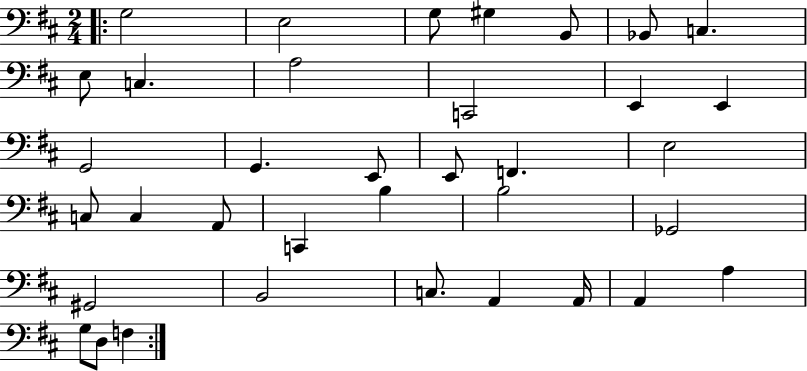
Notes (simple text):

G3/h E3/h G3/e G#3/q B2/e Bb2/e C3/q. E3/e C3/q. A3/h C2/h E2/q E2/q G2/h G2/q. E2/e E2/e F2/q. E3/h C3/e C3/q A2/e C2/q B3/q B3/h Gb2/h G#2/h B2/h C3/e. A2/q A2/s A2/q A3/q G3/e D3/e F3/q